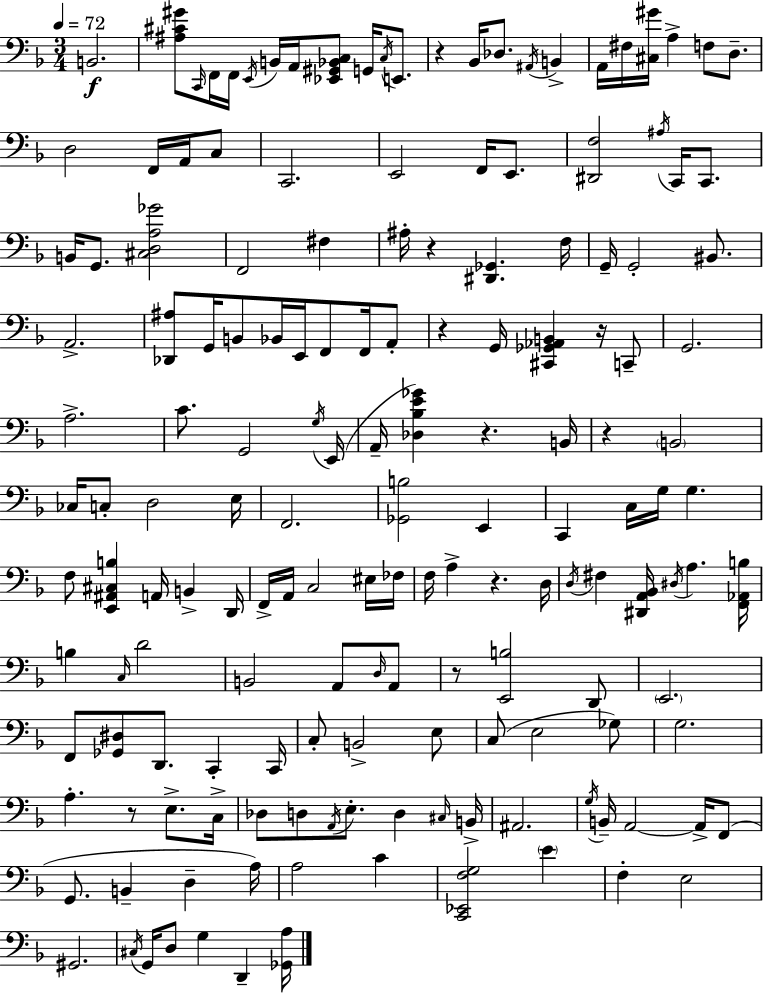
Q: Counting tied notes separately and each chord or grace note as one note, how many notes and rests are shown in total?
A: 161